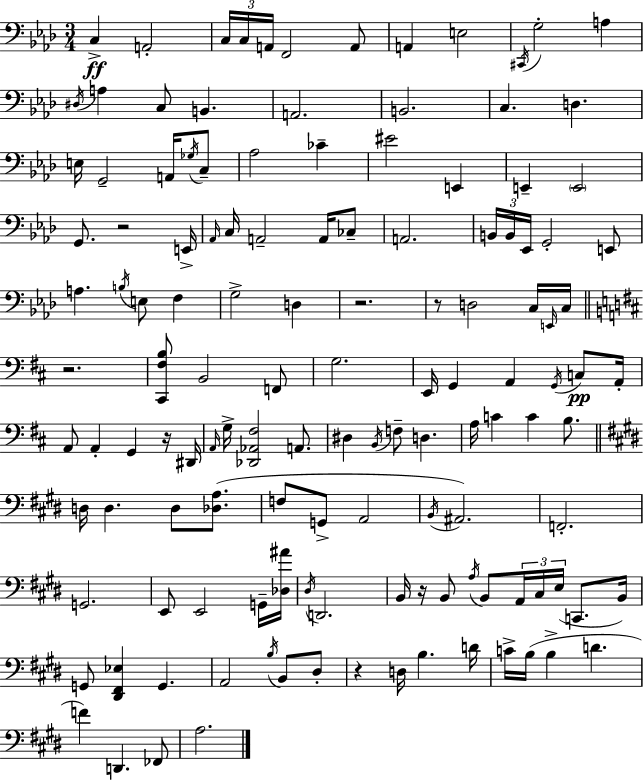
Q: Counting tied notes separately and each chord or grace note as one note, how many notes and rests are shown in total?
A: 131